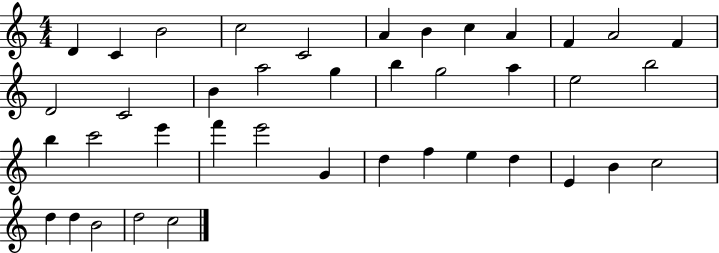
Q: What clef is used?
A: treble